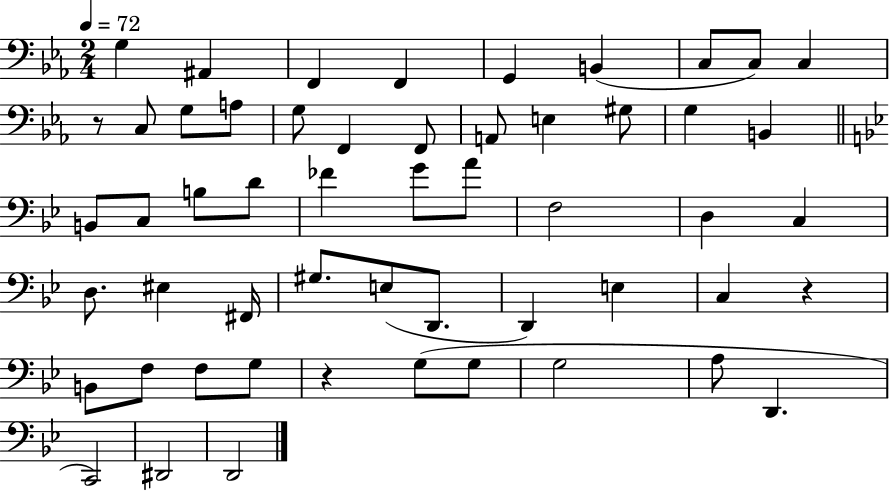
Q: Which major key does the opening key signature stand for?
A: Eb major